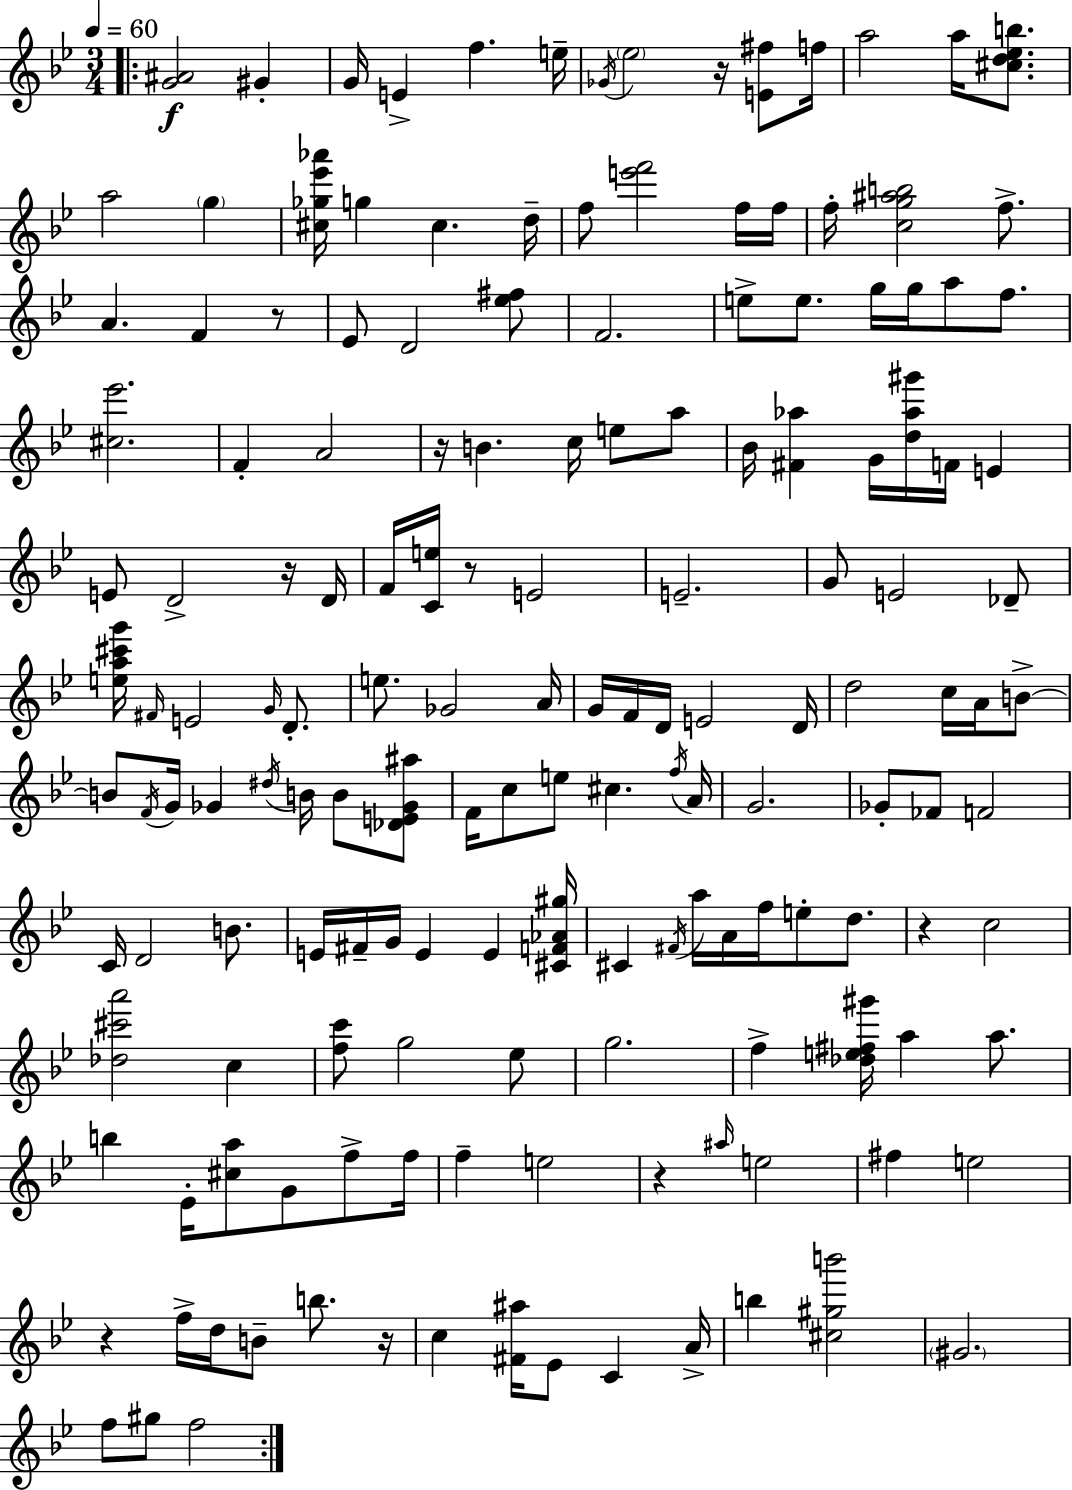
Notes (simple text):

[G4,A#4]/h G#4/q G4/s E4/q F5/q. E5/s {Gb4/s} Eb5/h R/s [E4,F#5]/e F5/s A5/h A5/s [C#5,D5,Eb5,B5]/e. A5/h G5/q [C#5,Gb5,Eb6,Ab6]/s G5/q C#5/q. D5/s F5/e [E6,F6]/h F5/s F5/s F5/s [C5,G5,A#5,B5]/h F5/e. A4/q. F4/q R/e Eb4/e D4/h [Eb5,F#5]/e F4/h. E5/e E5/e. G5/s G5/s A5/e F5/e. [C#5,Eb6]/h. F4/q A4/h R/s B4/q. C5/s E5/e A5/e Bb4/s [F#4,Ab5]/q G4/s [D5,Ab5,G#6]/s F4/s E4/q E4/e D4/h R/s D4/s F4/s [C4,E5]/s R/e E4/h E4/h. G4/e E4/h Db4/e [E5,A5,C#6,G6]/s {F#4/s} E4/h {G4/s} D4/e. E5/e. Gb4/h A4/s G4/s F4/s D4/s E4/h D4/s D5/h C5/s A4/s B4/e B4/e {F4/s} G4/s Gb4/q {D#5/s} B4/s B4/e [Db4,E4,Gb4,A#5]/e F4/s C5/e E5/e C#5/q. {F5/s} A4/s G4/h. Gb4/e Fb4/e F4/h C4/s D4/h B4/e. E4/s F#4/s G4/s E4/q E4/q [C#4,F4,Ab4,G#5]/s C#4/q {F#4/s} A5/s A4/s F5/s E5/e D5/e. R/q C5/h [Db5,C#6,A6]/h C5/q [F5,C6]/e G5/h Eb5/e G5/h. F5/q [Db5,E5,F#5,G#6]/s A5/q A5/e. B5/q Eb4/s [C#5,A5]/e G4/e F5/e F5/s F5/q E5/h R/q {A#5/s} E5/h F#5/q E5/h R/q F5/s D5/s B4/e B5/e. R/s C5/q [F#4,A#5]/s Eb4/e C4/q A4/s B5/q [C#5,G#5,B6]/h G#4/h. F5/e G#5/e F5/h